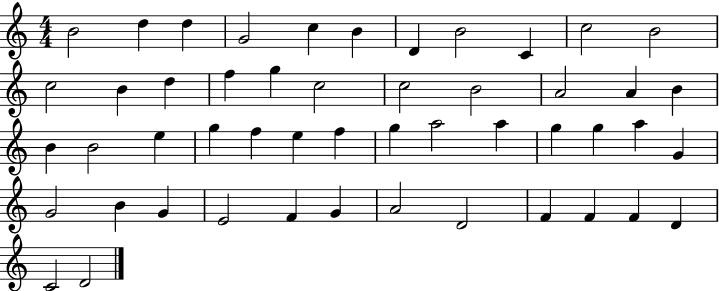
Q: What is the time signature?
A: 4/4